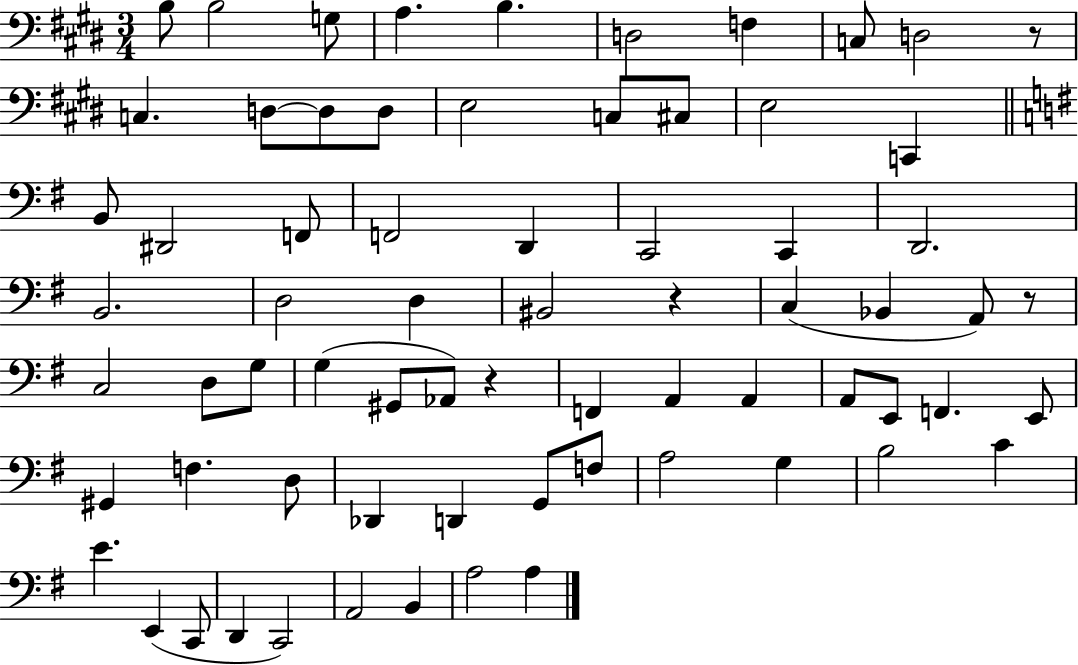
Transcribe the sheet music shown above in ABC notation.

X:1
T:
M:3/4
L:1/8
K:E clef=bass
B, B,4 =G, | A,3 B,3 | =D,4 =F,2 | =C, =D,4 z |
=C,3 =D,- =D, =D, | E,4 =C, ^C, | E,4 =C,,2 ||
K:G clef=bass
B,, ^D,,4 =F,, | =F,,4 D,,2 | C,,4 C,,2 | D,,6 |
B,,6 | D,4 D,2 | ^B,,4 z2 | (C,2 _B,,2 A,,) z |
C,4 D, G, | (G,2 ^G,, _A,,) z2 | =F,,2 A,,2 A,,2 | A,, E,, =F,,3 E,, |
^G,,2 =F,3 D, | _D,,2 =D,,2 G,, =F, | A,4 G,2 | B,4 C2 |
E3 (E,,2 C,, | D,,2 C,,4) | A,,4 B,,2 | A,4 A,2 |]